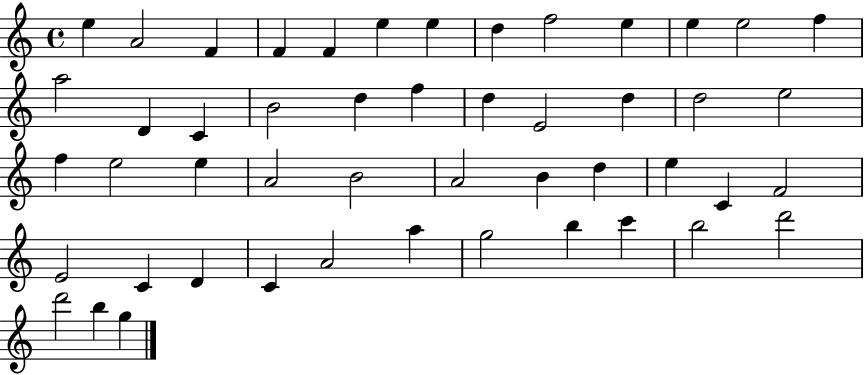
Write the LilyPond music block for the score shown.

{
  \clef treble
  \time 4/4
  \defaultTimeSignature
  \key c \major
  e''4 a'2 f'4 | f'4 f'4 e''4 e''4 | d''4 f''2 e''4 | e''4 e''2 f''4 | \break a''2 d'4 c'4 | b'2 d''4 f''4 | d''4 e'2 d''4 | d''2 e''2 | \break f''4 e''2 e''4 | a'2 b'2 | a'2 b'4 d''4 | e''4 c'4 f'2 | \break e'2 c'4 d'4 | c'4 a'2 a''4 | g''2 b''4 c'''4 | b''2 d'''2 | \break d'''2 b''4 g''4 | \bar "|."
}